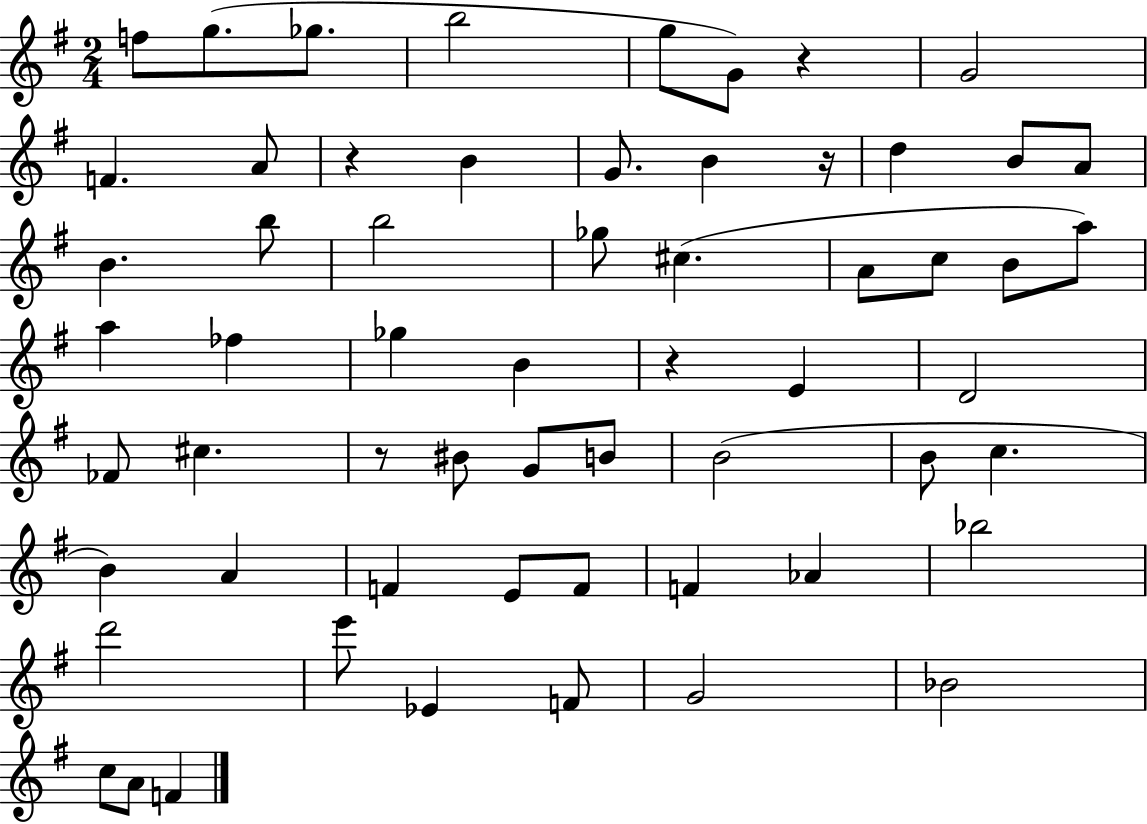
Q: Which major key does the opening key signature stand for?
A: G major